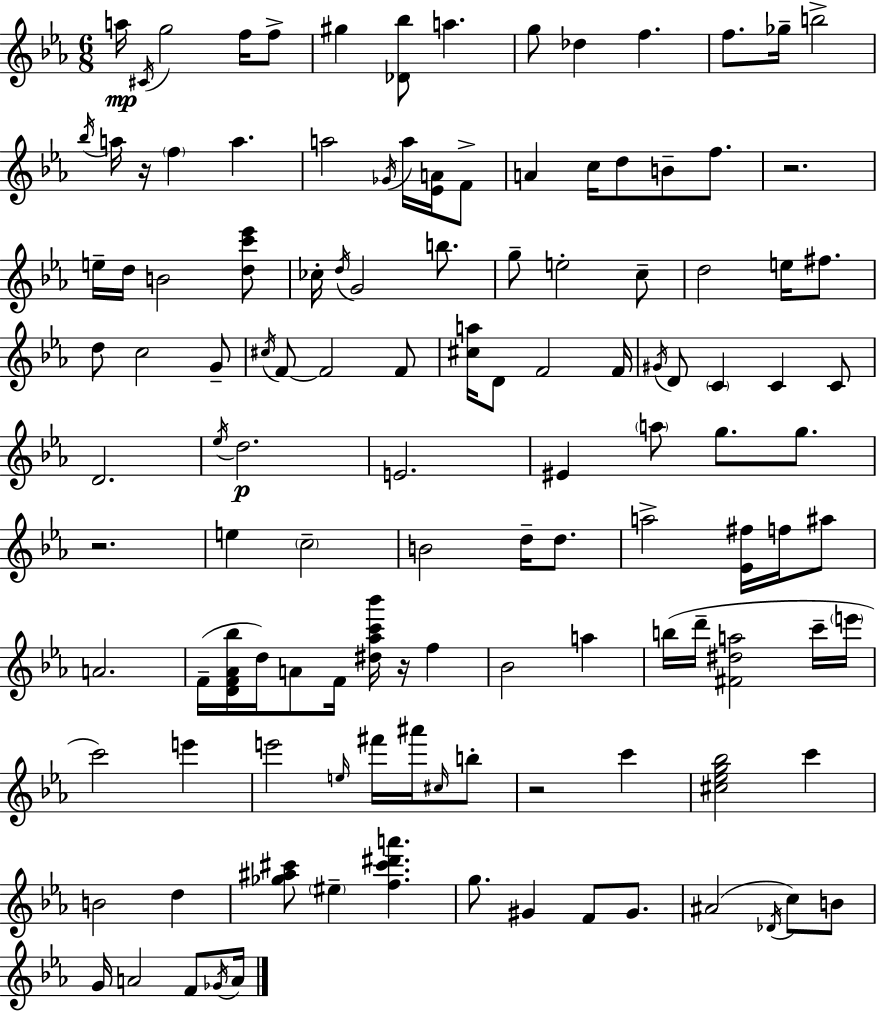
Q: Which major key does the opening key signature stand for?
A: Eb major